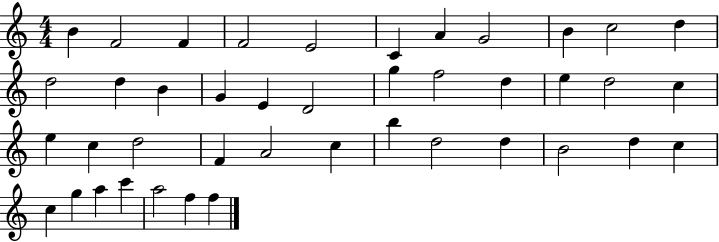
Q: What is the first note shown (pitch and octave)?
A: B4